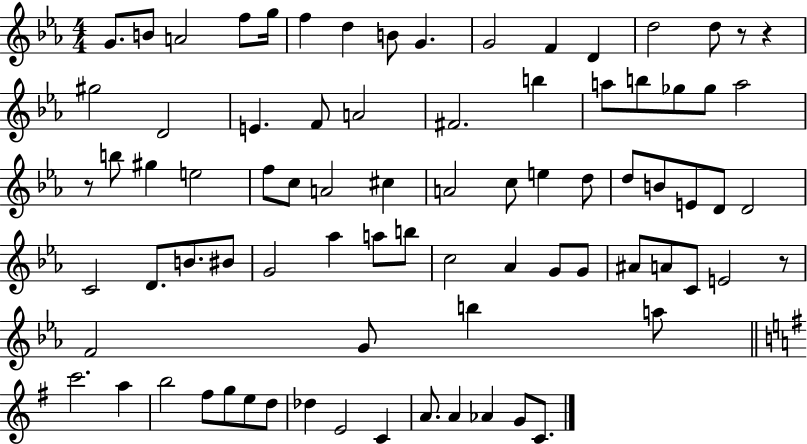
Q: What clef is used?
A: treble